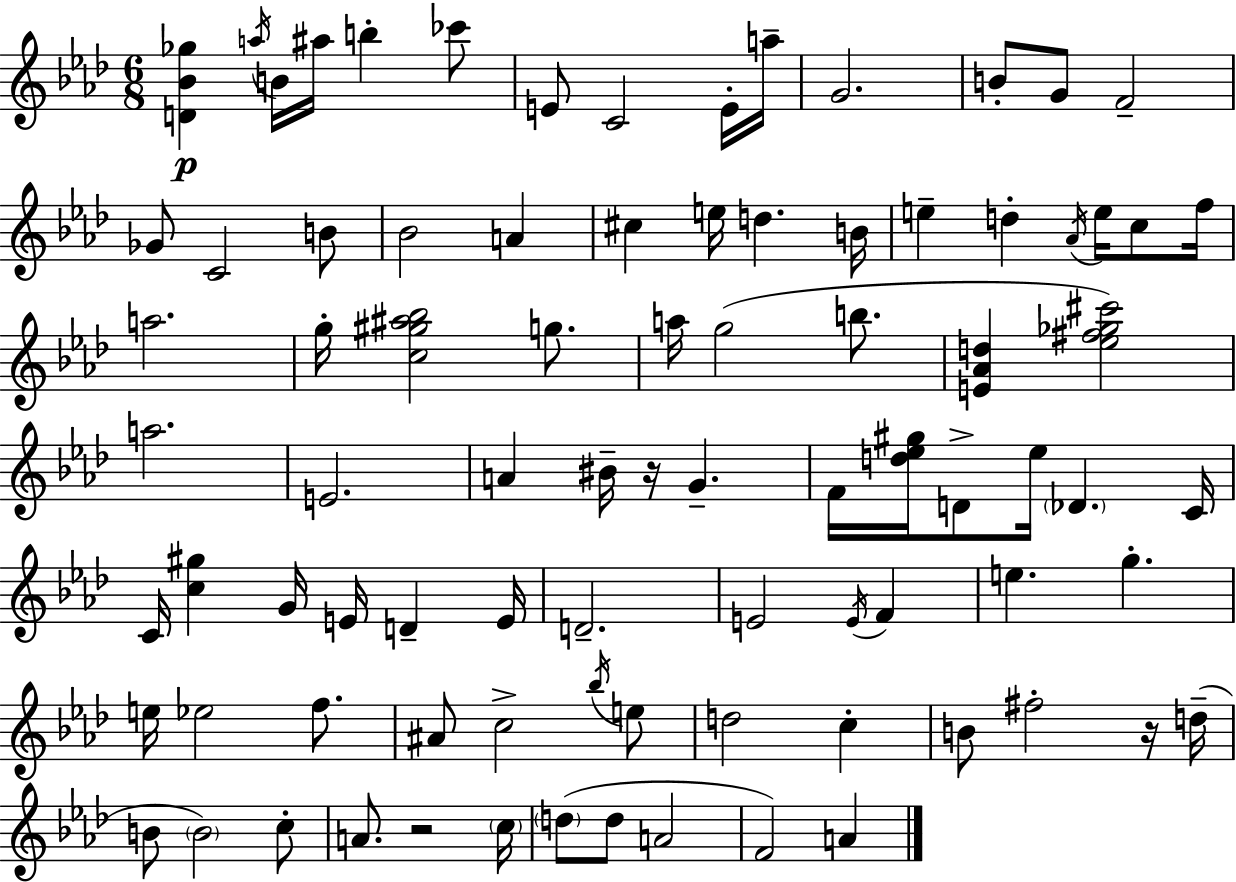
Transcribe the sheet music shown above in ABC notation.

X:1
T:
M:6/8
L:1/8
K:Ab
!p![=DB_g]2 {/=a/2} =B/2 ^a/2 .=b2 _c' | =E C4 .=E/2 !tenuto!=a/2 | G6 | .=B G !tenuto!F4 |
_G C4 =B | B4 =A2 | ^c2 =e/2 =d3 =B/2 | !tenuto!=e2 .=d2 {/A/2} =e/2 c f/2 |
=a6 | .g/2 [c^g^ab]4 =g3/2 | =a/2 (g4 =b3/2 | [=EA=d]2 [_e^f_g^c']4) |
=a6 | =E6 | =A2 !tenuto!^B/2 z/2 !tenuto!G3 | F/2 [=de^g]/2 !accent!=D e/2 _D3 C/2 |
C/2 [c^g]2 =G/2 =E/2 !tenuto!=D2 =E/2 | !tenuto!=D6 | =E4 {/=E/2} F2 | =e3 .g3 |
=e/2 _e4 f3/2 | ^A !accent!c4 {/b/2} =e | =d4 .c2 | =B .^f4 z/2 (!tenuto!=d/2 |
=B =B4) .c | =A3/2 z4 c/2 | (=d =d =A4 | F4) =A2 |]